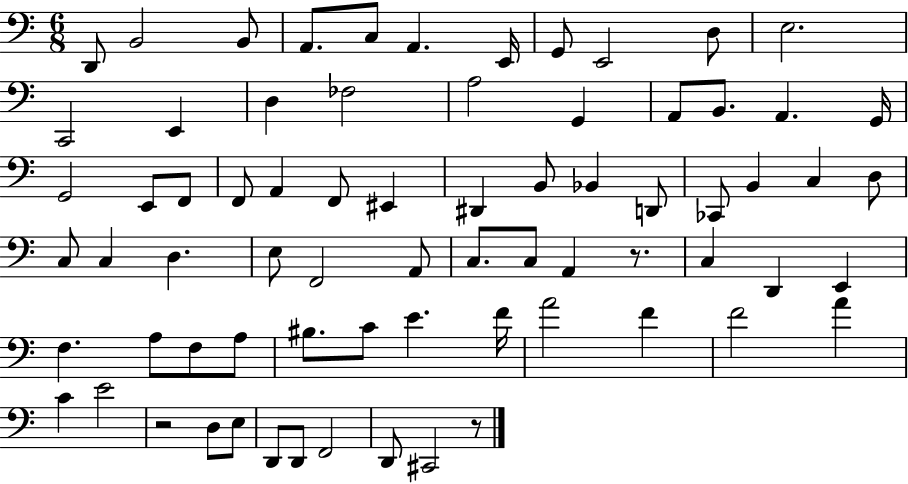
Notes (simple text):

D2/e B2/h B2/e A2/e. C3/e A2/q. E2/s G2/e E2/h D3/e E3/h. C2/h E2/q D3/q Fb3/h A3/h G2/q A2/e B2/e. A2/q. G2/s G2/h E2/e F2/e F2/e A2/q F2/e E#2/q D#2/q B2/e Bb2/q D2/e Cb2/e B2/q C3/q D3/e C3/e C3/q D3/q. E3/e F2/h A2/e C3/e. C3/e A2/q R/e. C3/q D2/q E2/q F3/q. A3/e F3/e A3/e B#3/e. C4/e E4/q. F4/s A4/h F4/q F4/h A4/q C4/q E4/h R/h D3/e E3/e D2/e D2/e F2/h D2/e C#2/h R/e